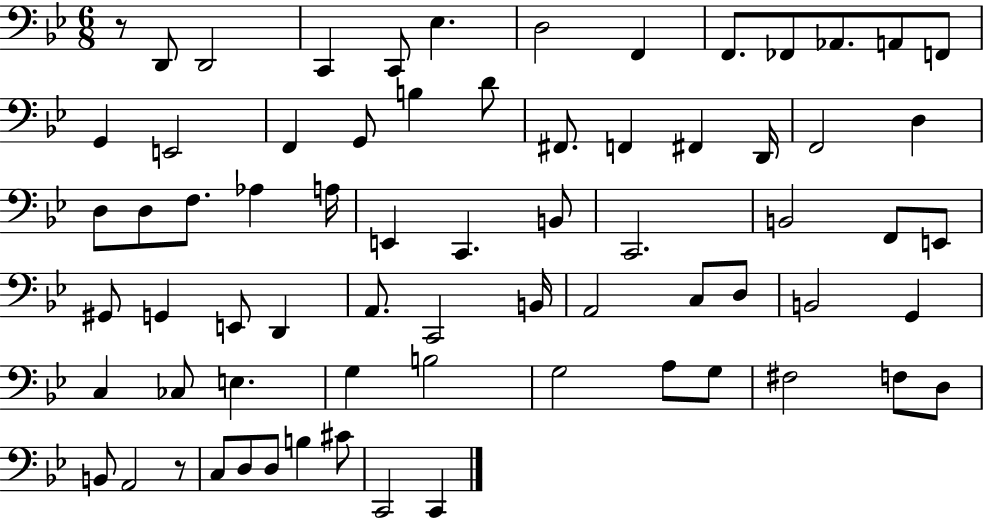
X:1
T:
M:6/8
L:1/8
K:Bb clef=bass
z D,, D,,4 | C,,2 C,, E,3 | D,4 F,,2 | F,,3/2 _F,, _A,,3/2 =A,, =F,, |
G,,2 =E,,4 | F,,2 G,, =B,2 D | ^F,,3/2 =F,,2 ^F,,2 D,,/2 | F,,4 D,2 |
D, D, F,3/2 _A,2 =A,/2 | =E,,2 C,,3 =B,, | C,,6 | =B,,4 F,, =E,, |
^G,, =G,,2 =E,, D,,2 | A,,3/2 C,,4 =B,,/2 | A,,4 C, D, | =B,,4 G,,2 |
C,2 _C, =E,3 | G,2 =B,4 | G,4 A, G, | ^F,4 =F, D, |
=B,, A,,4 z | C, D, D, =B,2 ^C | C,,4 C,,2 |]